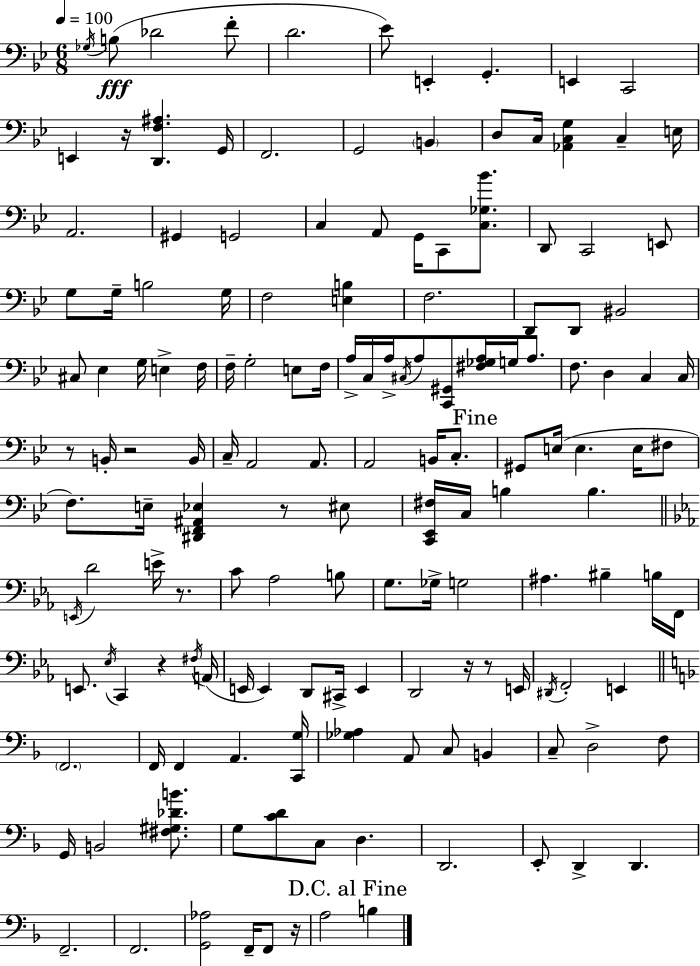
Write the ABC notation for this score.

X:1
T:
M:6/8
L:1/8
Q:1/4=100
K:Gm clef=bass
{/_G,/2} (!fff!=B, _D4 .F | D6 | E) .=E,,2 .G,,3 | =E,,2 C,,4 |
=E,,2 z/2 [D,,F,^A,]3 G,,/2 | F,,6 | G,,4 =B,,2 | D, C,/2 [_A,,C,G,]2 !tenuto!C,2 =E,/2 |
A,,6 | ^G,,2 =G,,4 | C,2 A,, G,,/2 C,, [C,_G,B]3/2 | D,, C,,4 =E,, |
G, !tenuto!G,/2 =B,4 G,/2 | F,4 [=E,=B,]2 | F,6 | D,, D,, ^B,,4 |
^C, E,2 G,/2 !accent!=E,2 F,/2 | !tenuto!F,/2 .G,4 =E, F,/2 | !accent!A,/2 C,/2 !accent!A,/2 {/^C,/2} A, [=C,,^G,,] [^F,_G,A,]/2 =G,/2 A,3/2 | F,3/2 D,2 C,2 C,/2 |
z .=B,,/2 z4 =B,,/2 | !tenuto!C,/2 A,,4 A,,3/2 | A,,4 =B,,/2 .C,3/2 "^Fine"| ^G,, (=E,/2 =E,3 =E,/2 ^F, |
F,3/2) !tenuto!=E,/2 [^D,,F,,^A,,_E,]2 z ^E, | [C,,E,,^F,]/2 C,/2 =B,2 =B,3 ||
K:Cm clef=bass
{/=E,,/2} D4 !accent!=E/2 z3/2 | C A,4 =B, | G,3/2 !accent!_G,/2 =G,4 | ^A,3 !tenuto!^B,2 =B,/2 F,,/2 |
=E,,3/2 {/_E,/2} C,,2 z2 {/^F,/2} (=A,,/2 | =E,,/2 =E,,2) D,, !accent!^C,,/2 =E,,2 | D,,4 z/2 z =E,,/2 | {/^D,,/2} .F,,4 =E,,2 ||
K:F clef=bass
F,,6 | F,,/2 F,,2 A,,3 [C,,G,]/2 | [_G,_A,]2 =A,, C, =B,,2 | !tenuto!C, !accent!D,4 F, |
G,,/2 =B,,4 [^F,^G,_D=B]3/2 | G, [CD] C, D,3 | D,,6 | .E,, !accent!D,,2 D,,3 |
!tenuto!F,,6 | F,,6 | [G,,_A,]4 !tenuto!F,,/2 F,, z/2 | A,4 =B,2 "^D.C. al Fine"|]